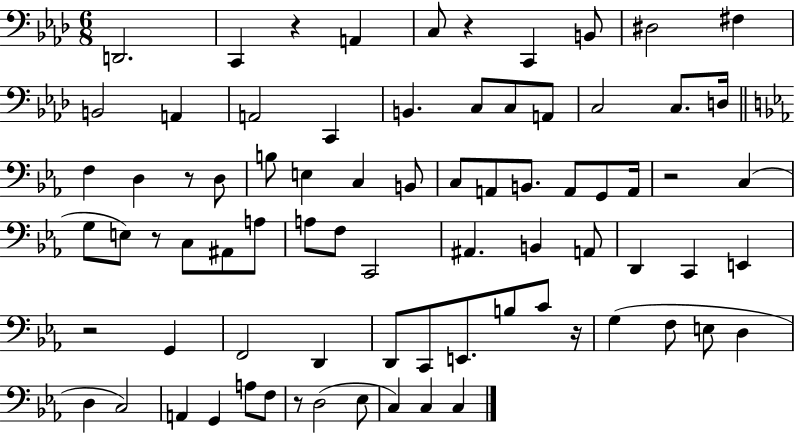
{
  \clef bass
  \numericTimeSignature
  \time 6/8
  \key aes \major
  d,2. | c,4 r4 a,4 | c8 r4 c,4 b,8 | dis2 fis4 | \break b,2 a,4 | a,2 c,4 | b,4. c8 c8 a,8 | c2 c8. d16 | \break \bar "||" \break \key c \minor f4 d4 r8 d8 | b8 e4 c4 b,8 | c8 a,8 b,8. a,8 g,8 a,16 | r2 c4( | \break g8 e8) r8 c8 ais,8 a8 | a8 f8 c,2 | ais,4. b,4 a,8 | d,4 c,4 e,4 | \break r2 g,4 | f,2 d,4 | d,8 c,8 e,8. b8 c'8 r16 | g4( f8 e8 d4 | \break d4 c2) | a,4 g,4 a8 f8 | r8 d2( ees8 | c4) c4 c4 | \break \bar "|."
}